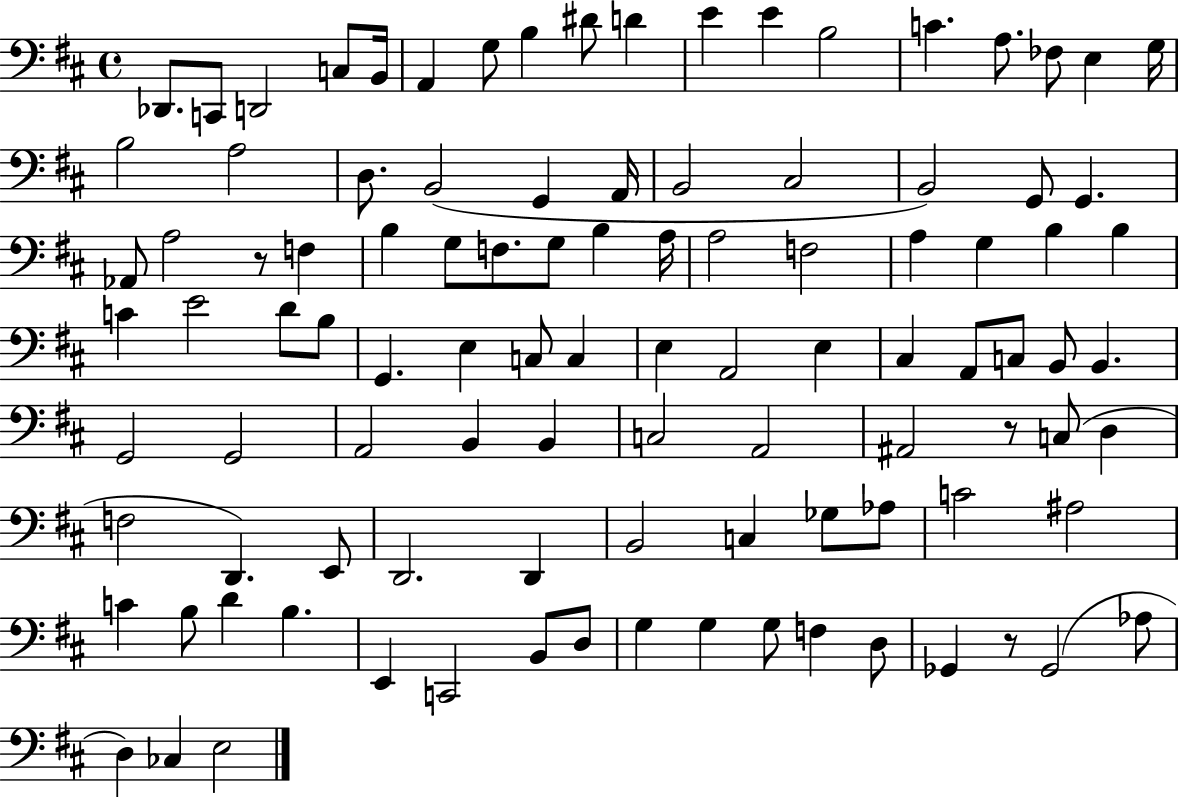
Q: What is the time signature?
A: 4/4